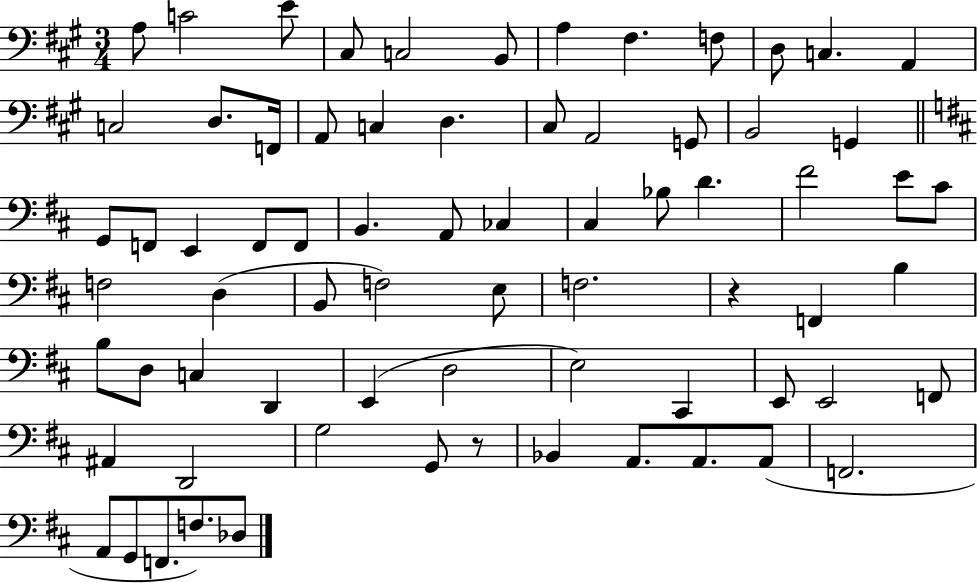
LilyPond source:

{
  \clef bass
  \numericTimeSignature
  \time 3/4
  \key a \major
  a8 c'2 e'8 | cis8 c2 b,8 | a4 fis4. f8 | d8 c4. a,4 | \break c2 d8. f,16 | a,8 c4 d4. | cis8 a,2 g,8 | b,2 g,4 | \break \bar "||" \break \key d \major g,8 f,8 e,4 f,8 f,8 | b,4. a,8 ces4 | cis4 bes8 d'4. | fis'2 e'8 cis'8 | \break f2 d4( | b,8 f2) e8 | f2. | r4 f,4 b4 | \break b8 d8 c4 d,4 | e,4( d2 | e2) cis,4 | e,8 e,2 f,8 | \break ais,4 d,2 | g2 g,8 r8 | bes,4 a,8. a,8. a,8( | f,2. | \break a,8 g,8 f,8. f8.) des8 | \bar "|."
}